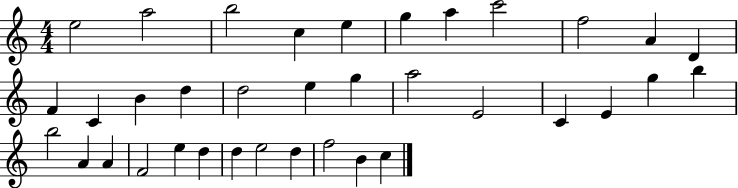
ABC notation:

X:1
T:
M:4/4
L:1/8
K:C
e4 a4 | b4 c2 e2 | g2 a2 c'4 | f4 A2 D2 |
F2 C2 B2 d2 | d4 e2 g2 | a4 E4 | C2 E2 g2 b2 |
b4 A2 A2 | F4 e2 d2 | d2 e4 d2 | f4 B2 c2 |]